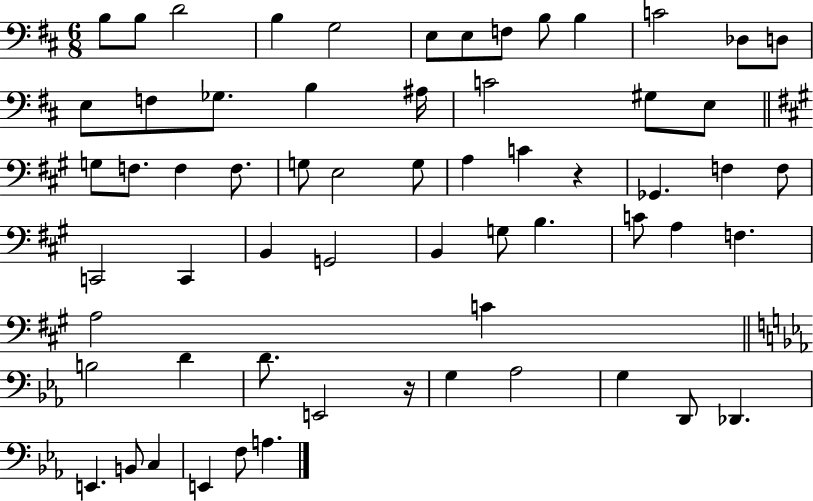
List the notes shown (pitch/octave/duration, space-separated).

B3/e B3/e D4/h B3/q G3/h E3/e E3/e F3/e B3/e B3/q C4/h Db3/e D3/e E3/e F3/e Gb3/e. B3/q A#3/s C4/h G#3/e E3/e G3/e F3/e. F3/q F3/e. G3/e E3/h G3/e A3/q C4/q R/q Gb2/q. F3/q F3/e C2/h C2/q B2/q G2/h B2/q G3/e B3/q. C4/e A3/q F3/q. A3/h C4/q B3/h D4/q D4/e. E2/h R/s G3/q Ab3/h G3/q D2/e Db2/q. E2/q. B2/e C3/q E2/q F3/e A3/q.